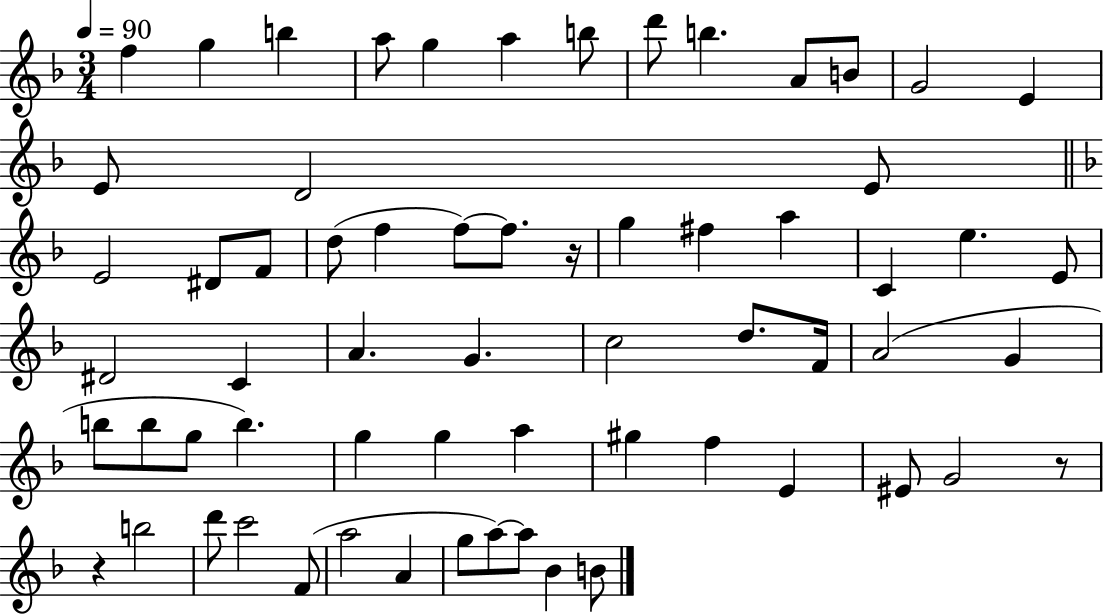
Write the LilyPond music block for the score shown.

{
  \clef treble
  \numericTimeSignature
  \time 3/4
  \key f \major
  \tempo 4 = 90
  f''4 g''4 b''4 | a''8 g''4 a''4 b''8 | d'''8 b''4. a'8 b'8 | g'2 e'4 | \break e'8 d'2 e'8 | \bar "||" \break \key f \major e'2 dis'8 f'8 | d''8( f''4 f''8~) f''8. r16 | g''4 fis''4 a''4 | c'4 e''4. e'8 | \break dis'2 c'4 | a'4. g'4. | c''2 d''8. f'16 | a'2( g'4 | \break b''8 b''8 g''8 b''4.) | g''4 g''4 a''4 | gis''4 f''4 e'4 | eis'8 g'2 r8 | \break r4 b''2 | d'''8 c'''2 f'8( | a''2 a'4 | g''8 a''8~) a''8 bes'4 b'8 | \break \bar "|."
}